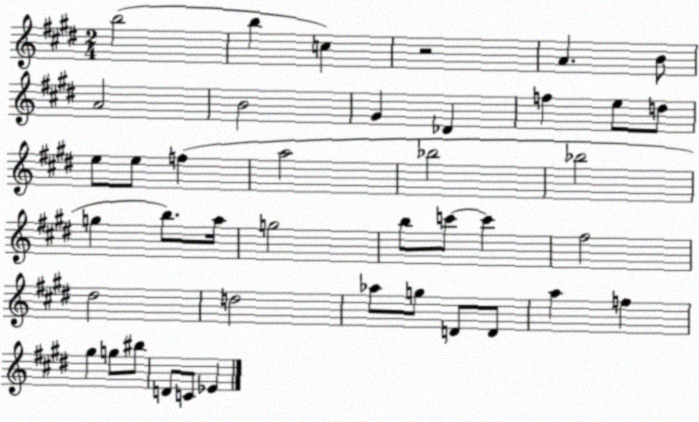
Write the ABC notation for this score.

X:1
T:
M:2/4
L:1/8
K:E
(b4 | b2 =c2) | z4 | A3 B |
A4 | B4 | G2 _D2 | =f2 e =d |
e e (=f2 | a4 | _b4 | _b4 |
=g2 b3/2) a/2 | =g4 | b =c'- =c'2 | f4 |
d4 | =d4 | _a =g =D =D | a2 =f2 |
g2 =g ^b | =D =C _E2 |]